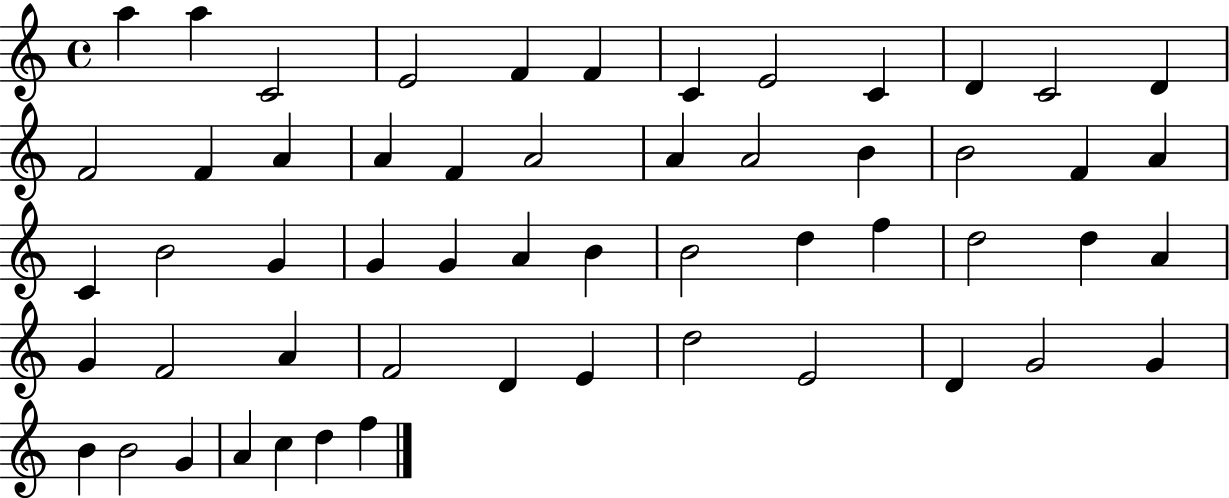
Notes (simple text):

A5/q A5/q C4/h E4/h F4/q F4/q C4/q E4/h C4/q D4/q C4/h D4/q F4/h F4/q A4/q A4/q F4/q A4/h A4/q A4/h B4/q B4/h F4/q A4/q C4/q B4/h G4/q G4/q G4/q A4/q B4/q B4/h D5/q F5/q D5/h D5/q A4/q G4/q F4/h A4/q F4/h D4/q E4/q D5/h E4/h D4/q G4/h G4/q B4/q B4/h G4/q A4/q C5/q D5/q F5/q